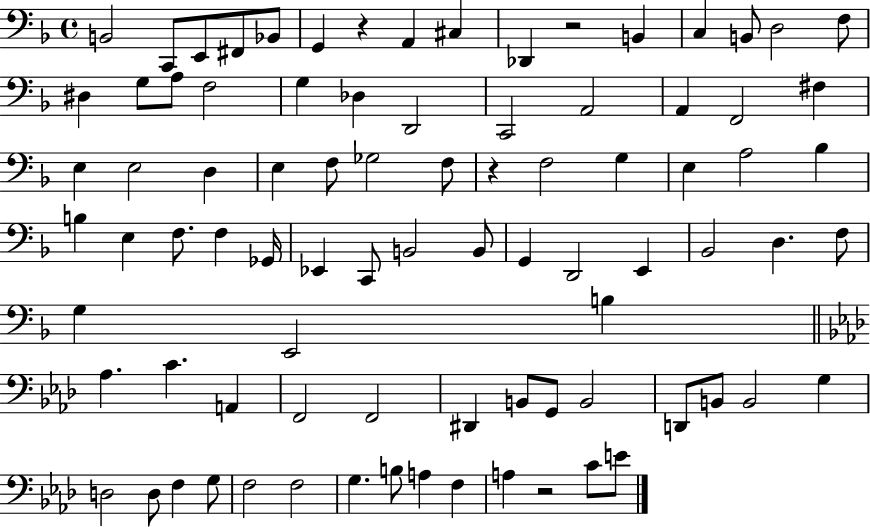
{
  \clef bass
  \time 4/4
  \defaultTimeSignature
  \key f \major
  b,2 c,8 e,8 fis,8 bes,8 | g,4 r4 a,4 cis4 | des,4 r2 b,4 | c4 b,8 d2 f8 | \break dis4 g8 a8 f2 | g4 des4 d,2 | c,2 a,2 | a,4 f,2 fis4 | \break e4 e2 d4 | e4 f8 ges2 f8 | r4 f2 g4 | e4 a2 bes4 | \break b4 e4 f8. f4 ges,16 | ees,4 c,8 b,2 b,8 | g,4 d,2 e,4 | bes,2 d4. f8 | \break g4 e,2 b4 | \bar "||" \break \key aes \major aes4. c'4. a,4 | f,2 f,2 | dis,4 b,8 g,8 b,2 | d,8 b,8 b,2 g4 | \break d2 d8 f4 g8 | f2 f2 | g4. b8 a4 f4 | a4 r2 c'8 e'8 | \break \bar "|."
}